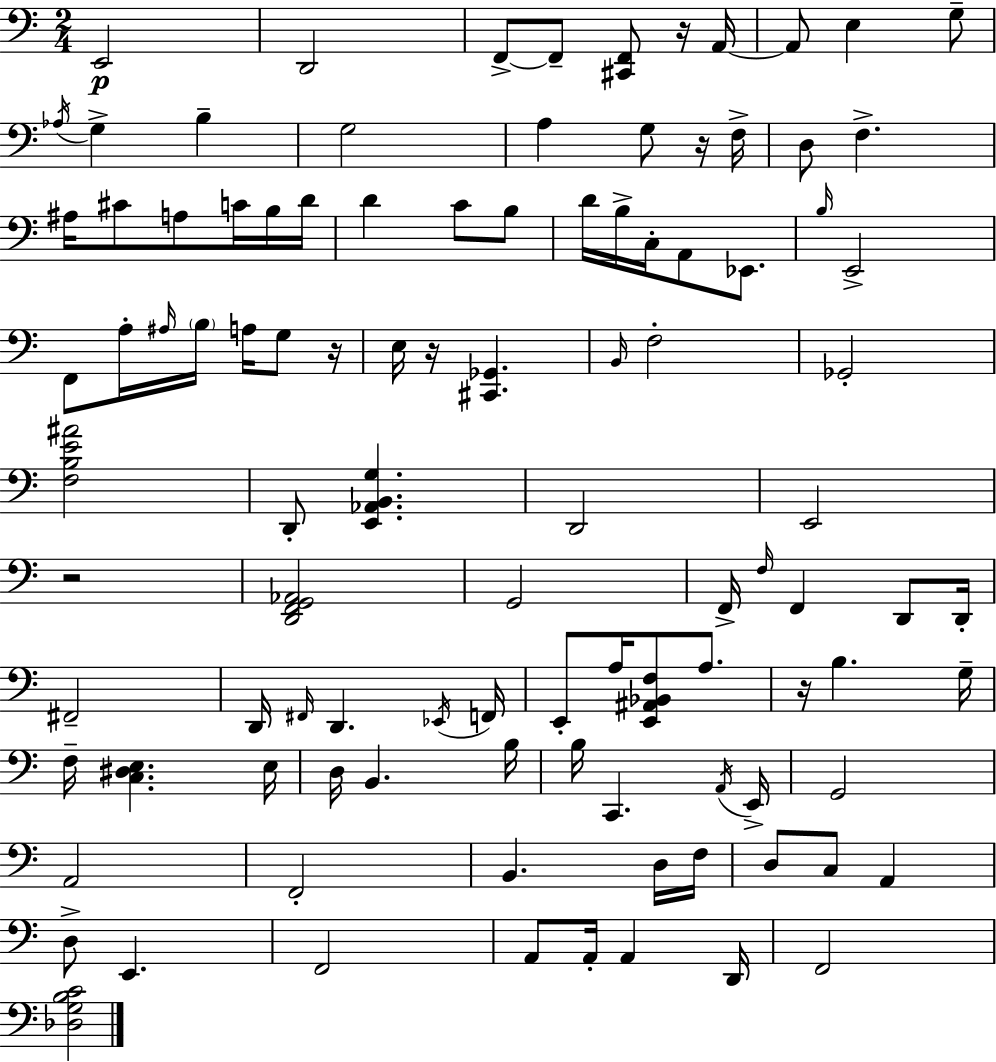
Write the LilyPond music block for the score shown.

{
  \clef bass
  \numericTimeSignature
  \time 2/4
  \key c \major
  e,2\p | d,2 | f,8->~ f,8-- <cis, f,>8 r16 a,16~ | a,8 e4 g8-- | \break \acciaccatura { aes16 } g4-> b4-- | g2 | a4 g8 r16 f16-> | d8 f4.-> | \break ais16 cis'8 a8 c'16 b16 d'16 | d'4 c'8 b8 | d'16 b16-> c16-. a,8 ees,8. | \grace { b16 } e,2-> | \break f,8 a16-. \grace { ais16 } \parenthesize b16 a16 g8 r16 | e16 r16 <cis, ges,>4. | \grace { b,16 } f2-. | ges,2-. | \break <f b e' ais'>2 | d,8-. <e, aes, b, g>4. | d,2 | e,2 | \break r2 | <d, f, g, aes,>2 | g,2 | f,16-> \grace { f16 } f,4 d,8 d,16-. | \break fis,2-- | d,16 \grace { fis,16 } d,4. \acciaccatura { ees,16 } f,16 | e,8-. a16 <e, ais, bes, f>8 a8. | r16 b4. g16-- | \break f16-- <c dis e>4. e16 | d16 b,4. b16 | b16 c,4. \acciaccatura { a,16 } e,16-> | g,2 | \break a,2 | f,2-. | b,4. d16 f16 | d8 c8 a,4 | \break d8-> e,4. | f,2 | a,8 a,16-. a,4 d,16 | f,2 | \break <des g b c'>2 | \bar "|."
}